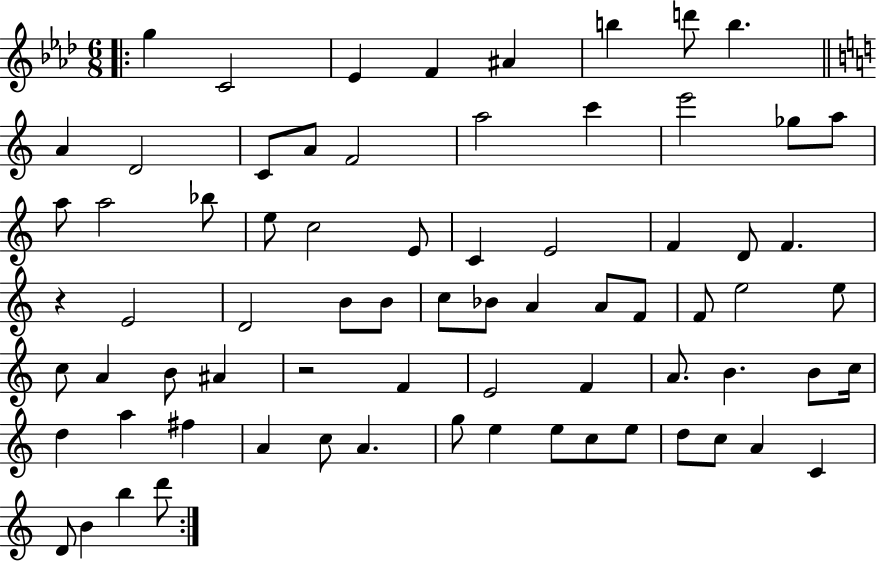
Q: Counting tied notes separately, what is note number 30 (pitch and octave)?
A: E4